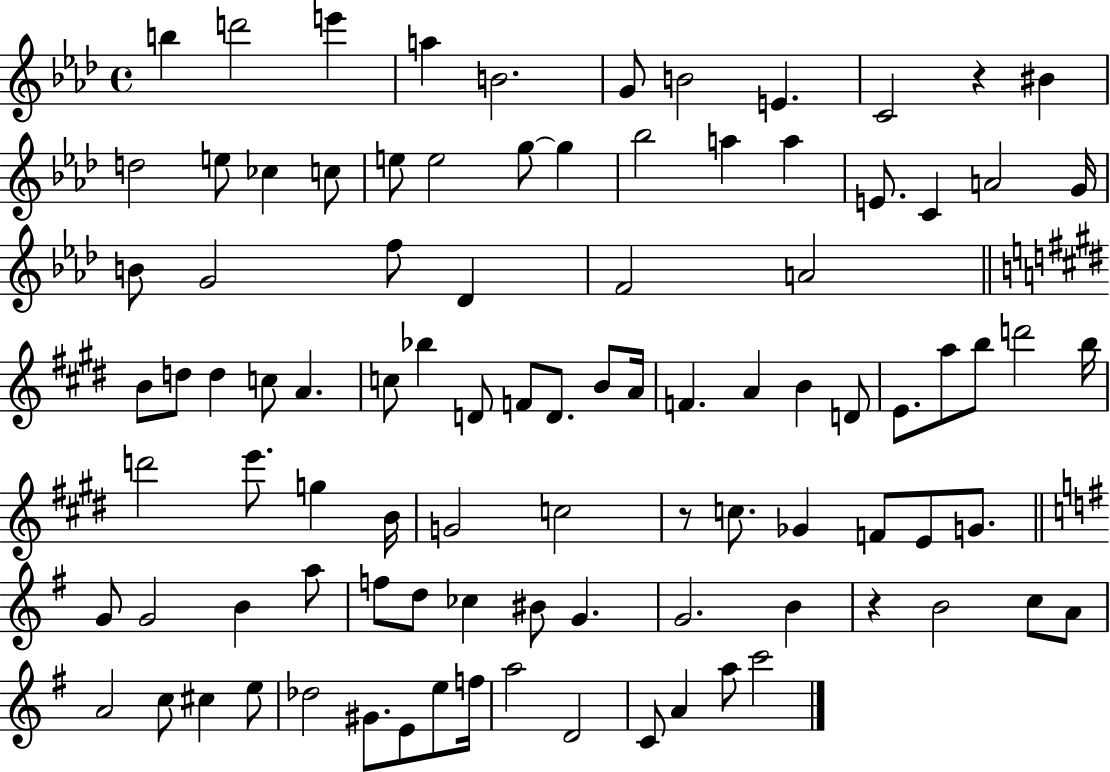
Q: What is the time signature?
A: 4/4